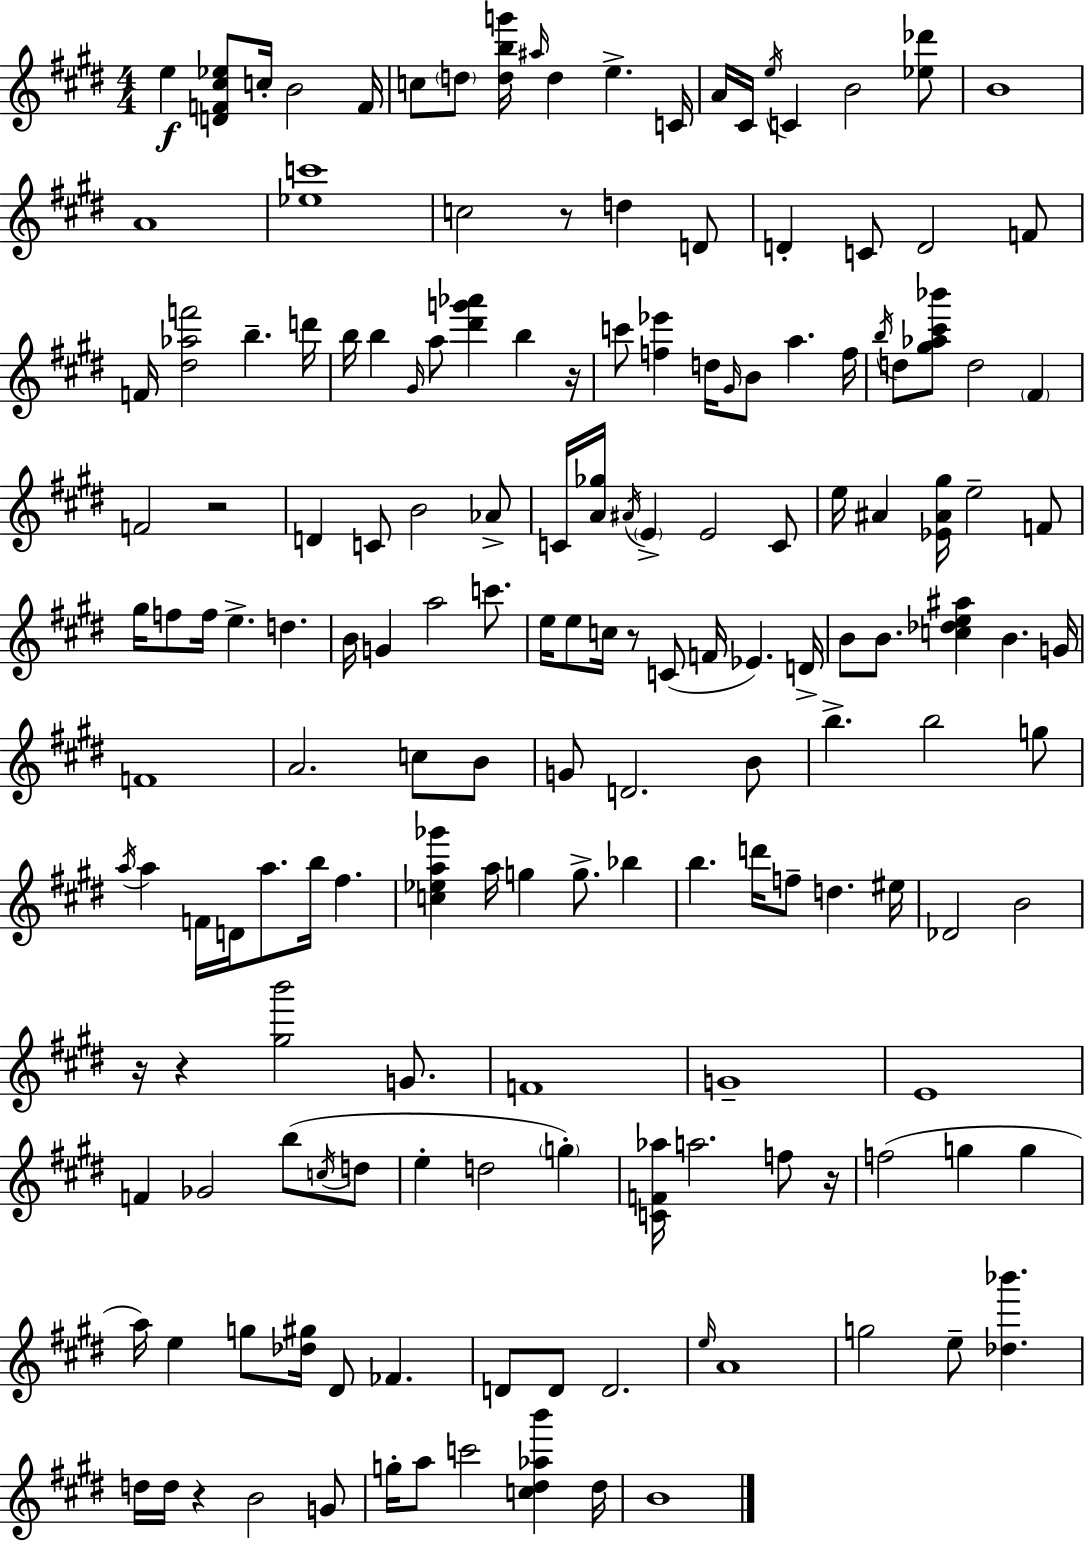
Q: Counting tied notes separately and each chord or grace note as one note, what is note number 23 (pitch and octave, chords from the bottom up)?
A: D5